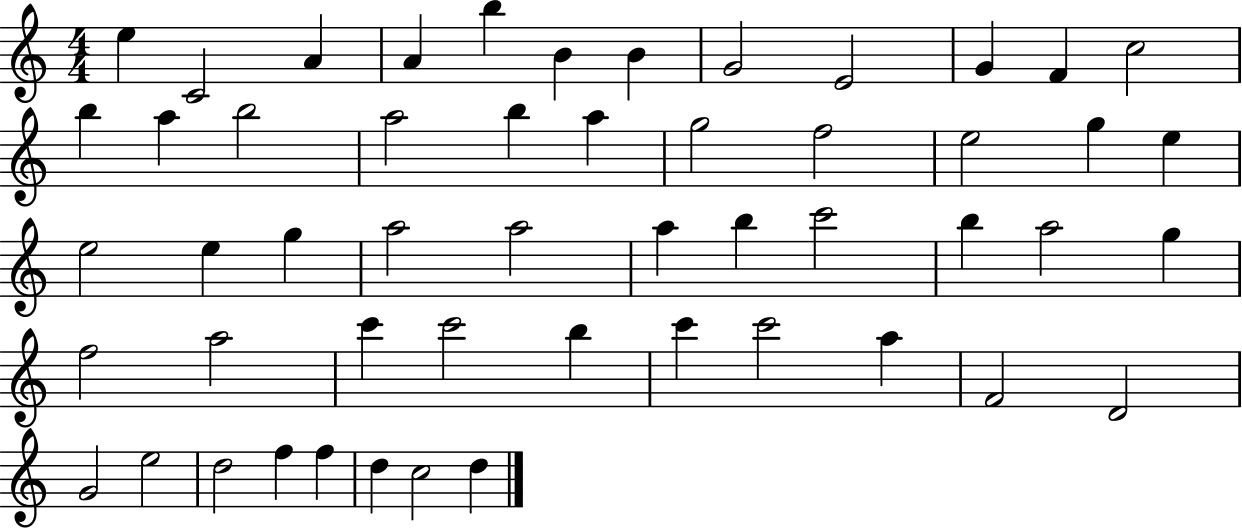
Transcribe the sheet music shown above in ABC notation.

X:1
T:
M:4/4
L:1/8
K:C
e2 C4 A2 | A2 b2 B2 B2 | G4 E4 | G2 F2 c4 |
b2 a2 b4 | a4 b2 a2 | g4 f4 | e4 g2 e2 |
e4 e2 g2 | a4 a4 | a2 b2 c'4 | b2 a4 g2 |
f4 a4 | c'2 c'4 b2 | c'2 c'4 a2 | F4 D4 |
G4 e4 | d4 f2 f2 | d2 c4 d2 |]